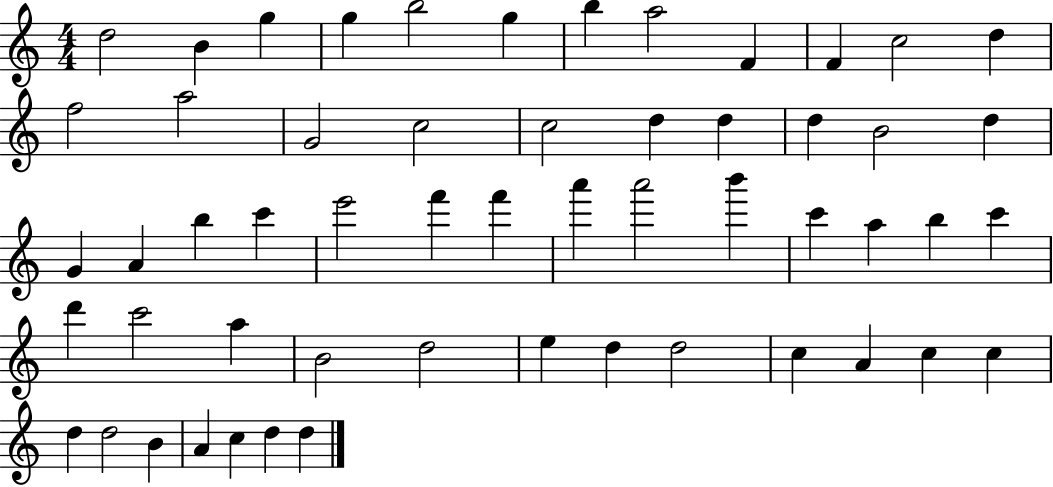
{
  \clef treble
  \numericTimeSignature
  \time 4/4
  \key c \major
  d''2 b'4 g''4 | g''4 b''2 g''4 | b''4 a''2 f'4 | f'4 c''2 d''4 | \break f''2 a''2 | g'2 c''2 | c''2 d''4 d''4 | d''4 b'2 d''4 | \break g'4 a'4 b''4 c'''4 | e'''2 f'''4 f'''4 | a'''4 a'''2 b'''4 | c'''4 a''4 b''4 c'''4 | \break d'''4 c'''2 a''4 | b'2 d''2 | e''4 d''4 d''2 | c''4 a'4 c''4 c''4 | \break d''4 d''2 b'4 | a'4 c''4 d''4 d''4 | \bar "|."
}